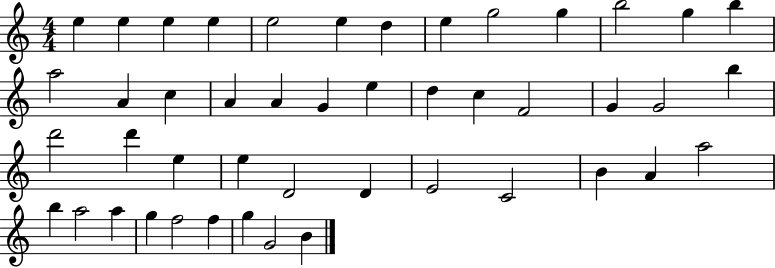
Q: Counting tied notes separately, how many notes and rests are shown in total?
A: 46